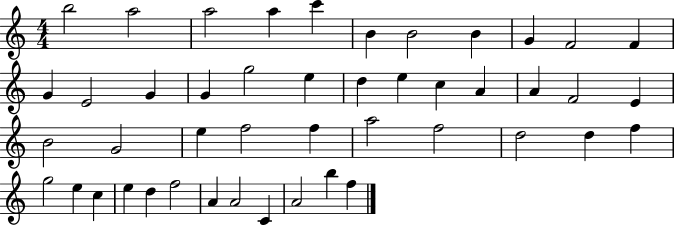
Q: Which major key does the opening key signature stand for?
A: C major